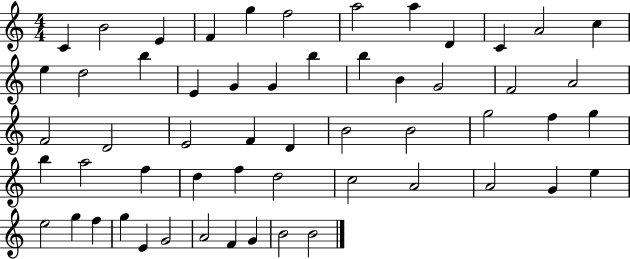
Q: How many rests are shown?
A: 0